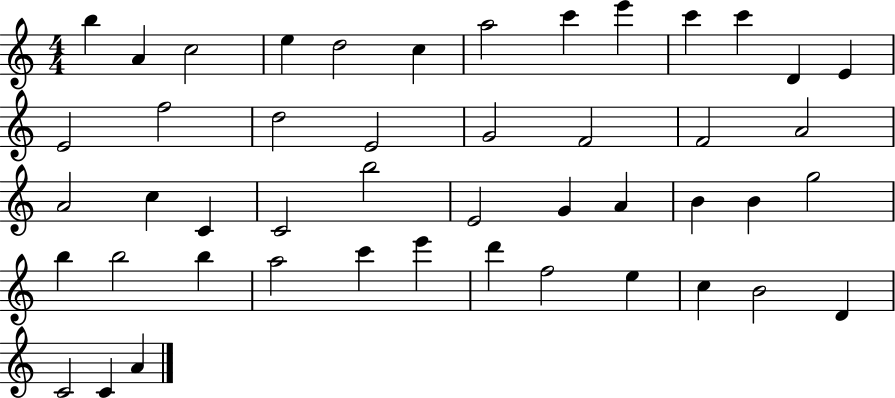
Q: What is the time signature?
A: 4/4